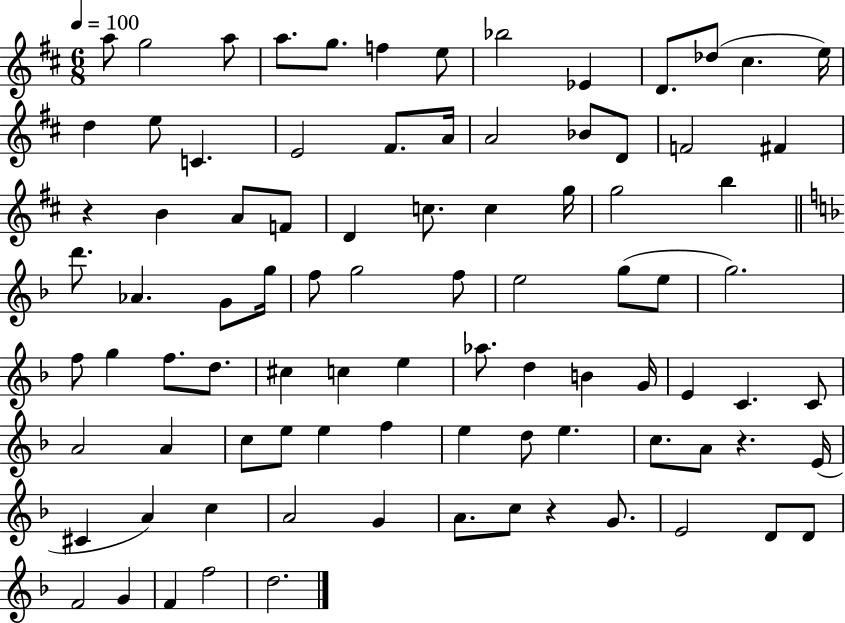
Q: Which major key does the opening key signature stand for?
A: D major